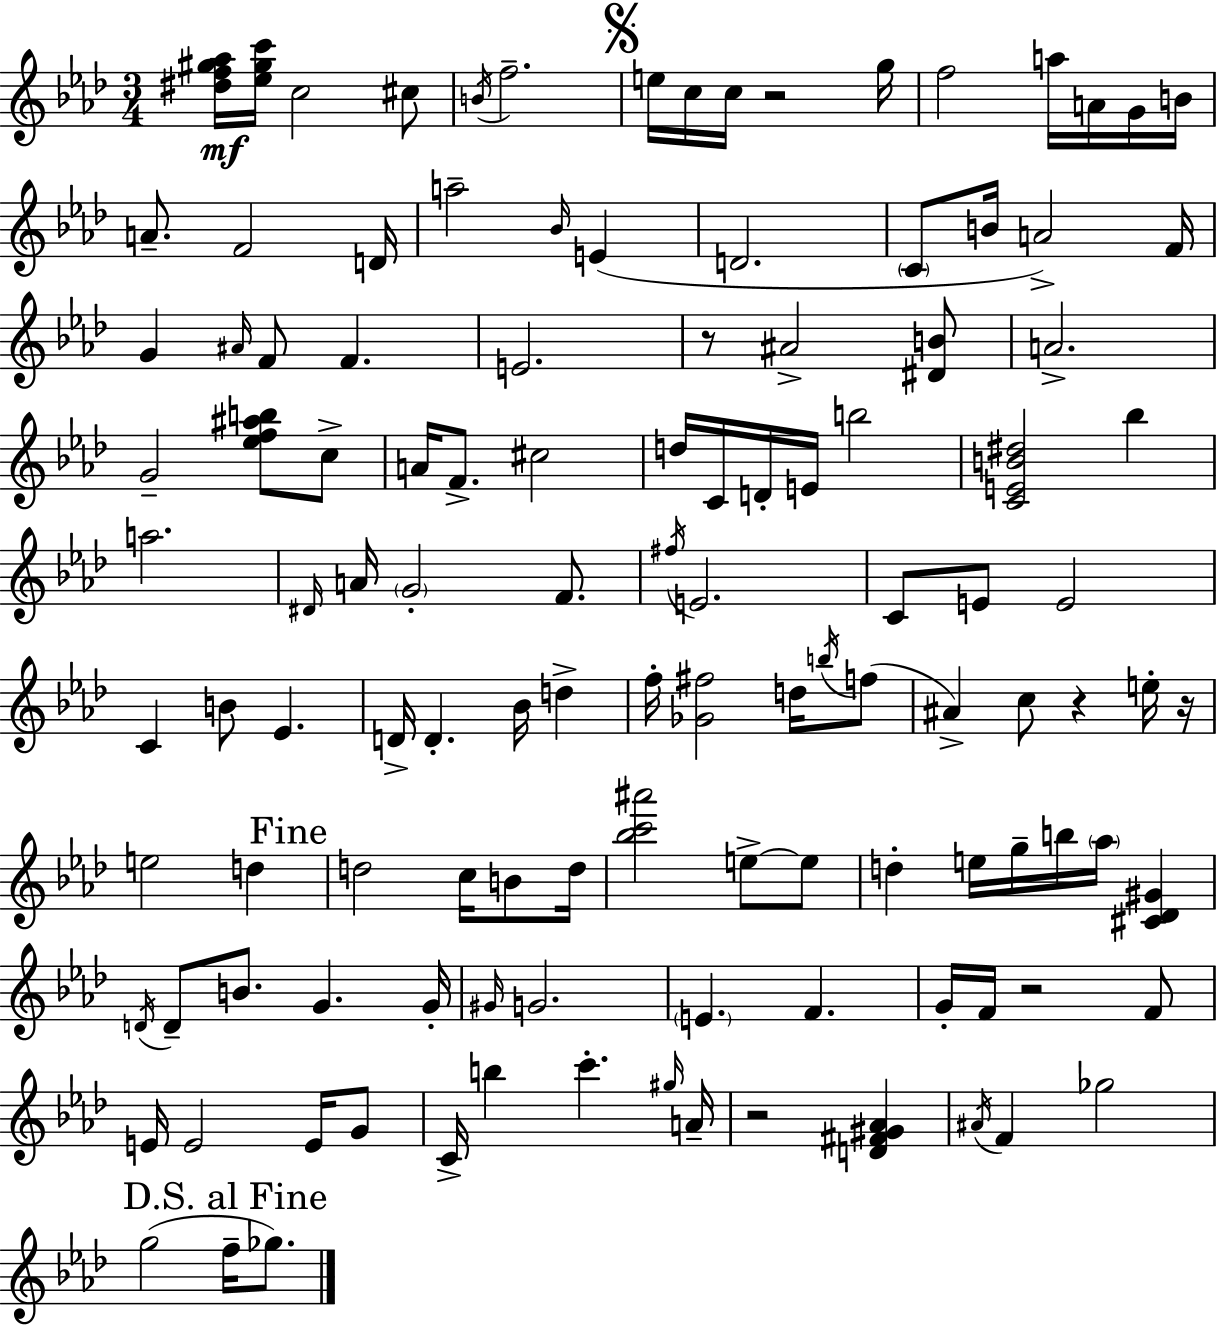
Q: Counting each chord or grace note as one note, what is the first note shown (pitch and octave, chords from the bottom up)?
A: [D#5,F5,G#5,Ab5]